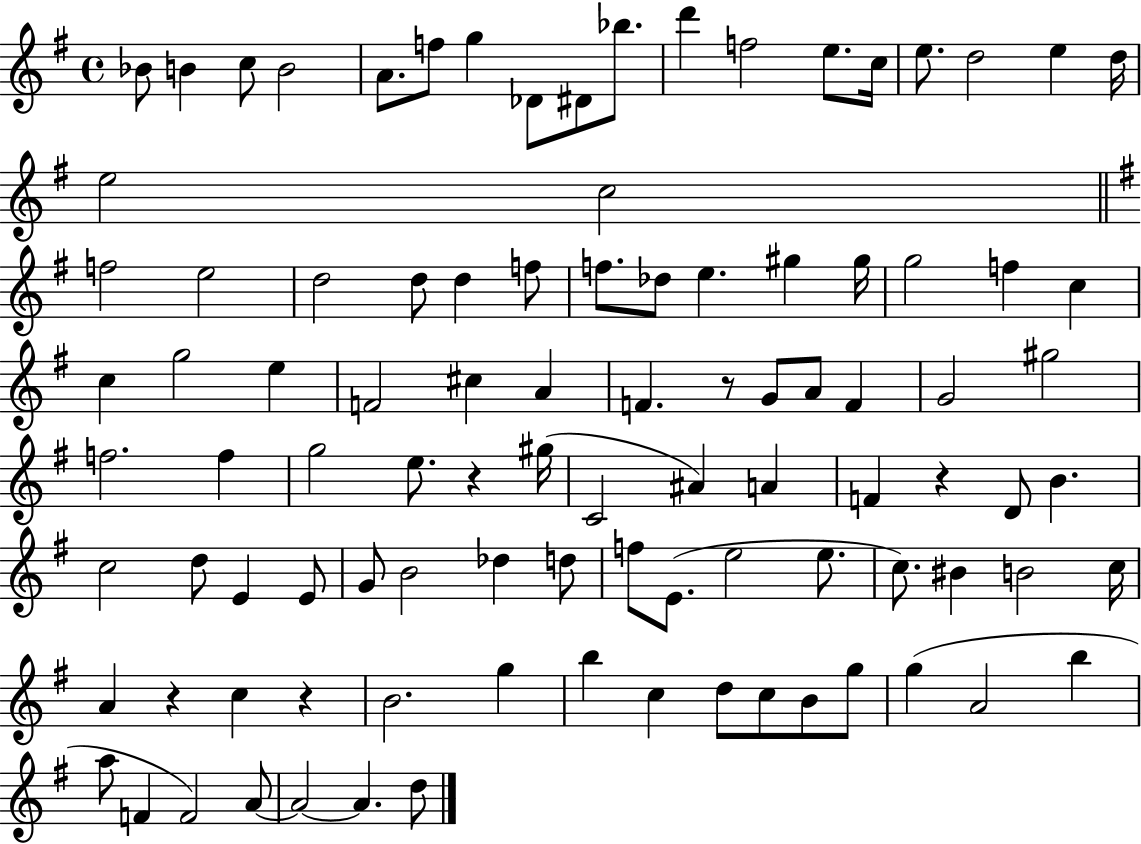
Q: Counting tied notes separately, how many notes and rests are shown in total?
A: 98